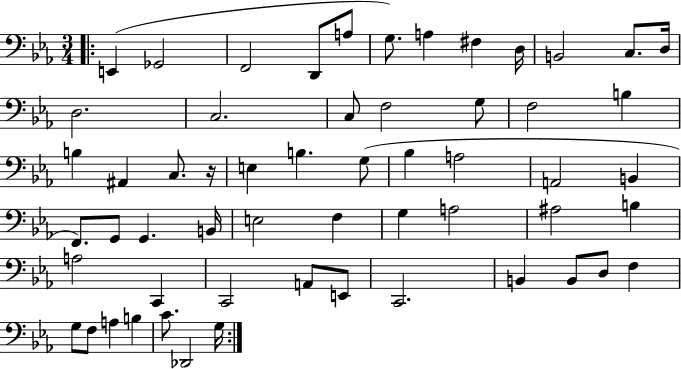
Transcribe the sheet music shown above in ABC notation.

X:1
T:
M:3/4
L:1/8
K:Eb clef=bass
|: (=E,,2 _G,,4 | F,,4 D,, =A, | G,3/2) =A,2 ^F,2 D,/2 | =B,,4 C,3/2 D,/2 |
D,6 | C,6 | C, F,4 G, | F,4 =B,2 |
=B,2 ^A,,2 C,3/2 z/2 | =E,2 =B,3 (G, | B,2 =A,4 | =A,,4 =B,,2 |
F,,3/2) G,, G,,3 =B,,/2 | =E,4 F,2 | G,2 =A,4 | ^A,4 =B,2 |
=A,4 C,,2 | C,,4 =A,, =E,, | C,,6 | =B,,2 =B,, D, F,2 |
G, F, =A,2 =B,2 | C3/2 _D,,4 G,/2 :|